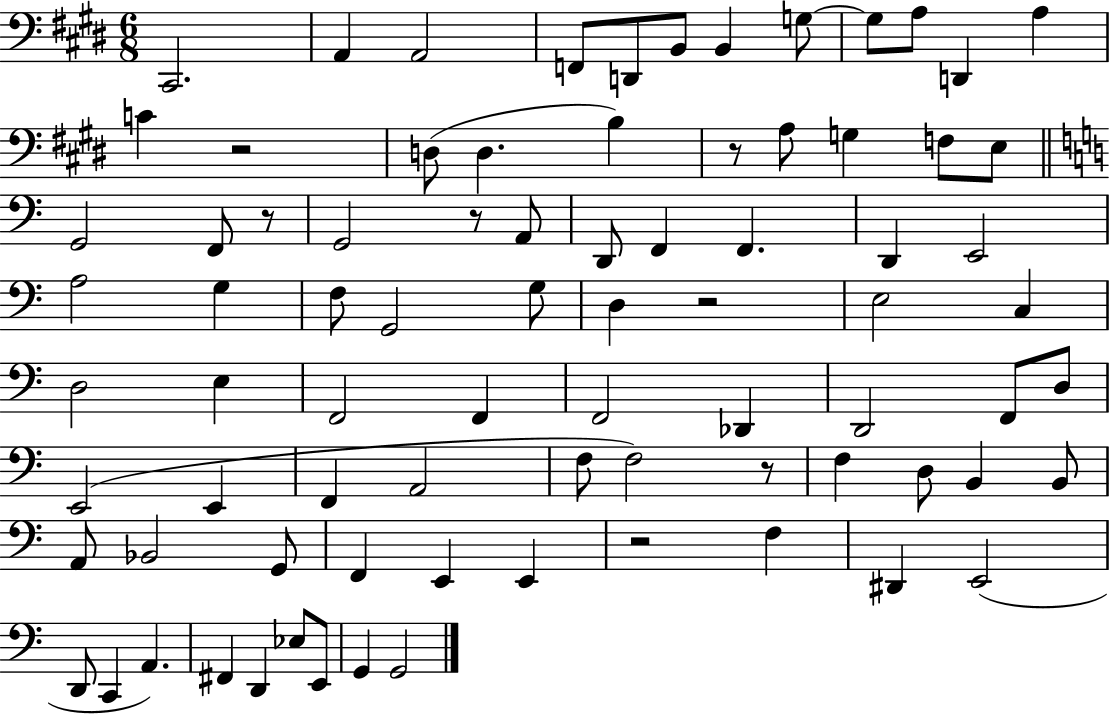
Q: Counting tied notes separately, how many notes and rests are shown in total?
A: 81